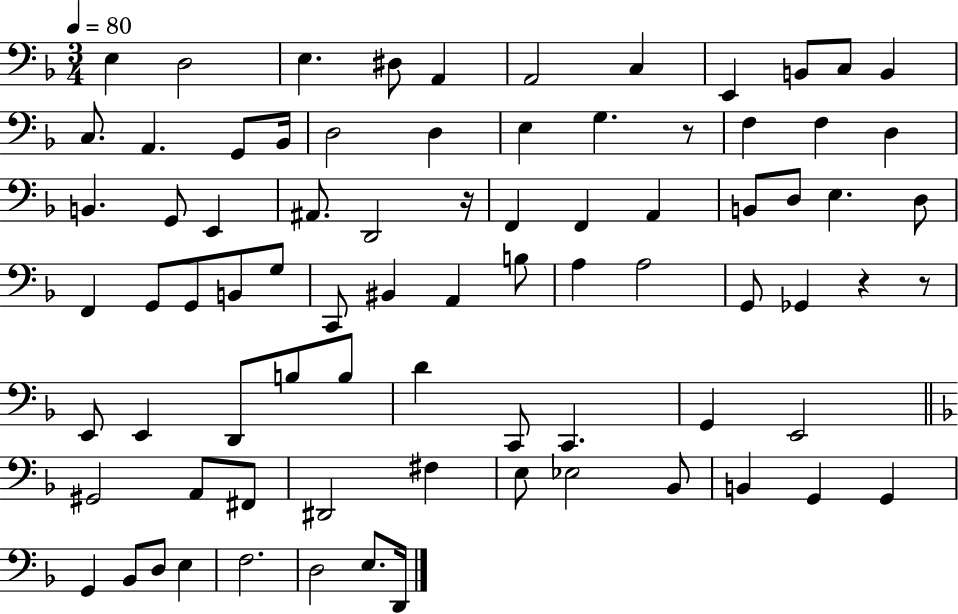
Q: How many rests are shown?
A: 4